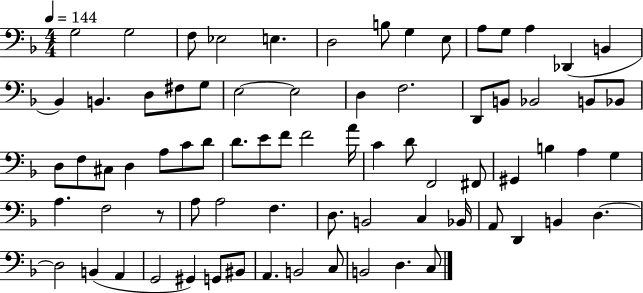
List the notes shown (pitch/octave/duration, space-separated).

G3/h G3/h F3/e Eb3/h E3/q. D3/h B3/e G3/q E3/e A3/e G3/e A3/q Db2/q B2/q Bb2/q B2/q. D3/e F#3/e G3/e E3/h E3/h D3/q F3/h. D2/e B2/e Bb2/h B2/e Bb2/e D3/e F3/e C#3/e D3/q A3/e C4/e D4/e D4/e. E4/e F4/e F4/h A4/s C4/q D4/e F2/h F#2/e G#2/q B3/q A3/q G3/q A3/q. F3/h R/e A3/e A3/h F3/q. D3/e. B2/h C3/q Bb2/s A2/e D2/q B2/q D3/q. D3/h B2/q A2/q G2/h G#2/q G2/e B#2/e A2/q. B2/h C3/e B2/h D3/q. C3/e